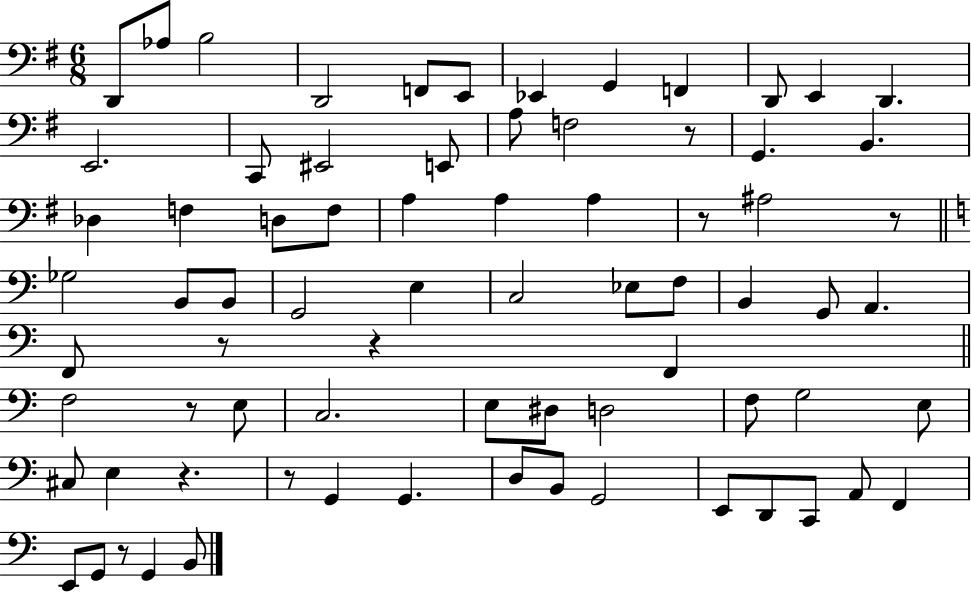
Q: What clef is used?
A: bass